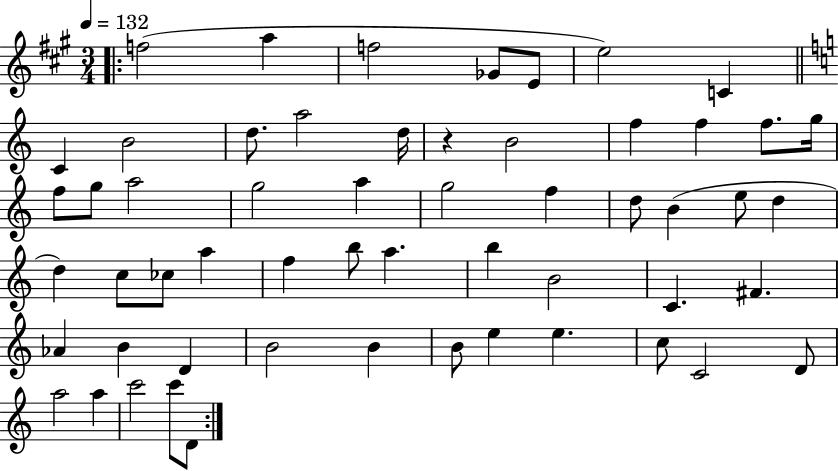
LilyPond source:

{
  \clef treble
  \numericTimeSignature
  \time 3/4
  \key a \major
  \tempo 4 = 132
  \repeat volta 2 { \bar ".|:" f''2( a''4 | f''2 ges'8 e'8 | e''2) c'4 | \bar "||" \break \key c \major c'4 b'2 | d''8. a''2 d''16 | r4 b'2 | f''4 f''4 f''8. g''16 | \break f''8 g''8 a''2 | g''2 a''4 | g''2 f''4 | d''8 b'4( e''8 d''4 | \break d''4) c''8 ces''8 a''4 | f''4 b''8 a''4. | b''4 b'2 | c'4. fis'4. | \break aes'4 b'4 d'4 | b'2 b'4 | b'8 e''4 e''4. | c''8 c'2 d'8 | \break a''2 a''4 | c'''2 c'''8 d'8 | }
}